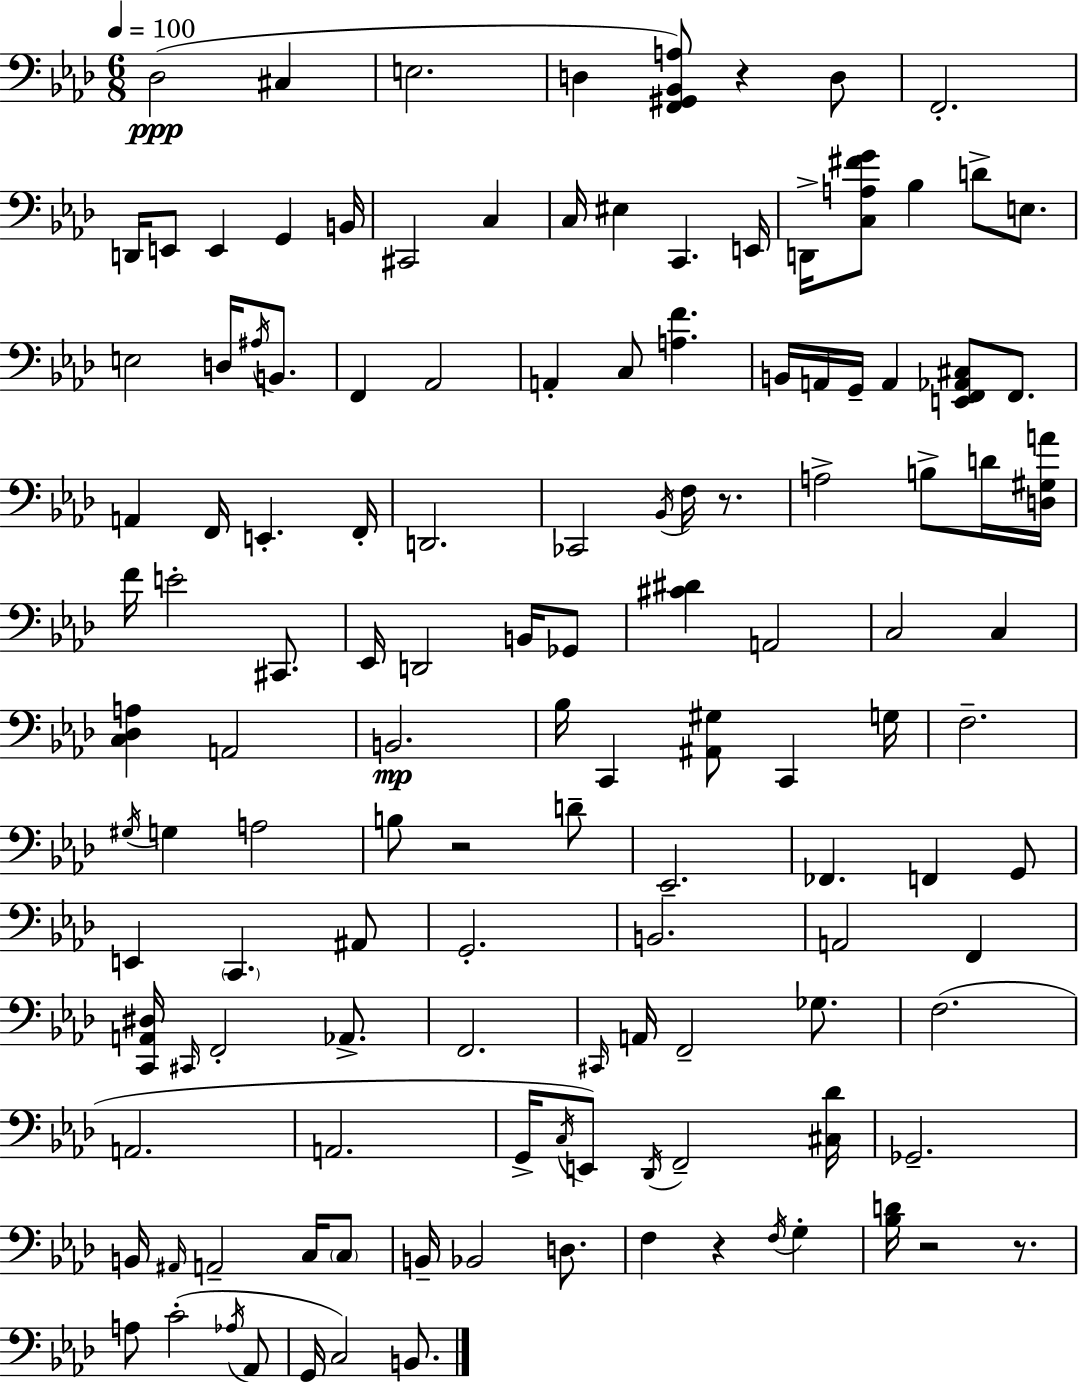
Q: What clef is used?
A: bass